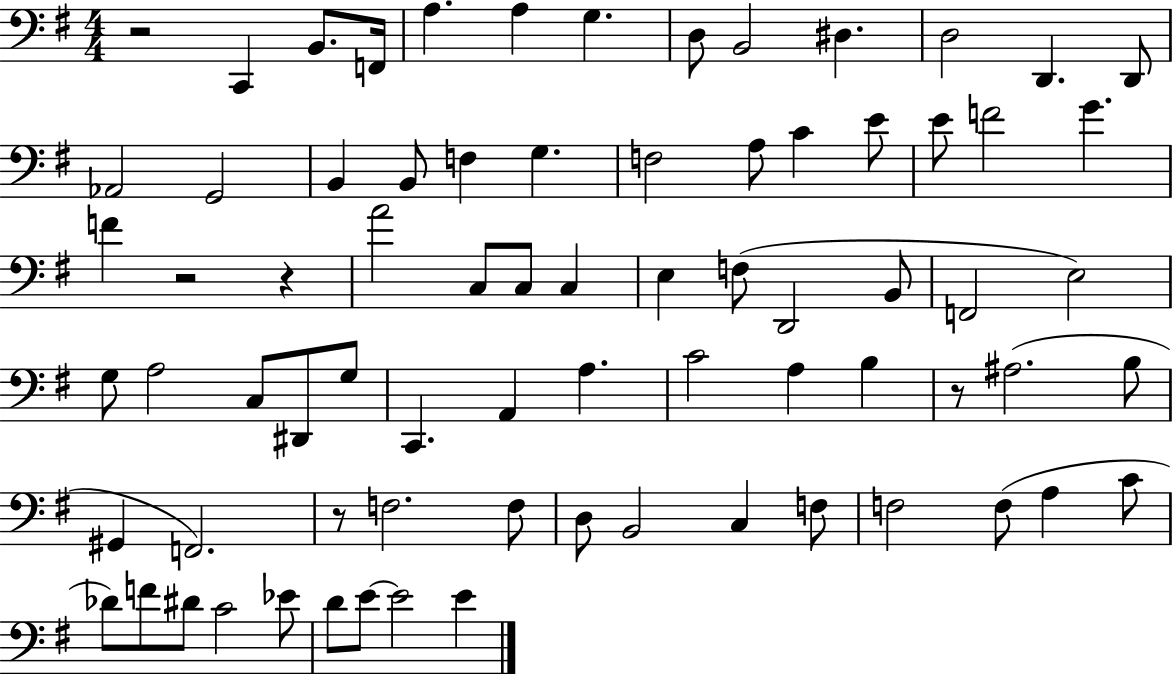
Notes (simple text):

R/h C2/q B2/e. F2/s A3/q. A3/q G3/q. D3/e B2/h D#3/q. D3/h D2/q. D2/e Ab2/h G2/h B2/q B2/e F3/q G3/q. F3/h A3/e C4/q E4/e E4/e F4/h G4/q. F4/q R/h R/q A4/h C3/e C3/e C3/q E3/q F3/e D2/h B2/e F2/h E3/h G3/e A3/h C3/e D#2/e G3/e C2/q. A2/q A3/q. C4/h A3/q B3/q R/e A#3/h. B3/e G#2/q F2/h. R/e F3/h. F3/e D3/e B2/h C3/q F3/e F3/h F3/e A3/q C4/e Db4/e F4/e D#4/e C4/h Eb4/e D4/e E4/e E4/h E4/q